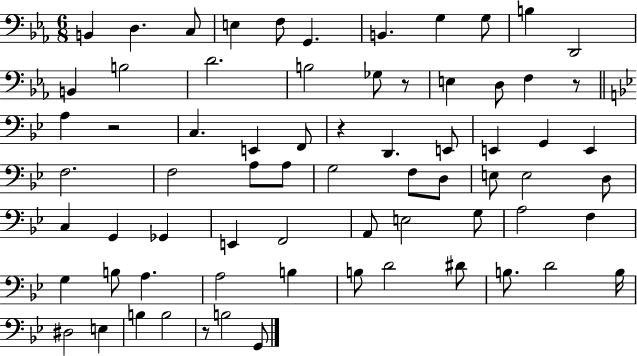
{
  \clef bass
  \numericTimeSignature
  \time 6/8
  \key ees \major
  b,4 d4. c8 | e4 f8 g,4. | b,4. g4 g8 | b4 d,2 | \break b,4 b2 | d'2. | b2 ges8 r8 | e4 d8 f4 r8 | \break \bar "||" \break \key g \minor a4 r2 | c4. e,4 f,8 | r4 d,4. e,8 | e,4 g,4 e,4 | \break f2. | f2 a8 a8 | g2 f8 d8 | e8 e2 d8 | \break c4 g,4 ges,4 | e,4 f,2 | a,8 e2 g8 | a2 f4 | \break g4 b8 a4. | a2 b4 | b8 d'2 dis'8 | b8. d'2 b16 | \break dis2 e4 | b4 b2 | r8 b2 g,8 | \bar "|."
}